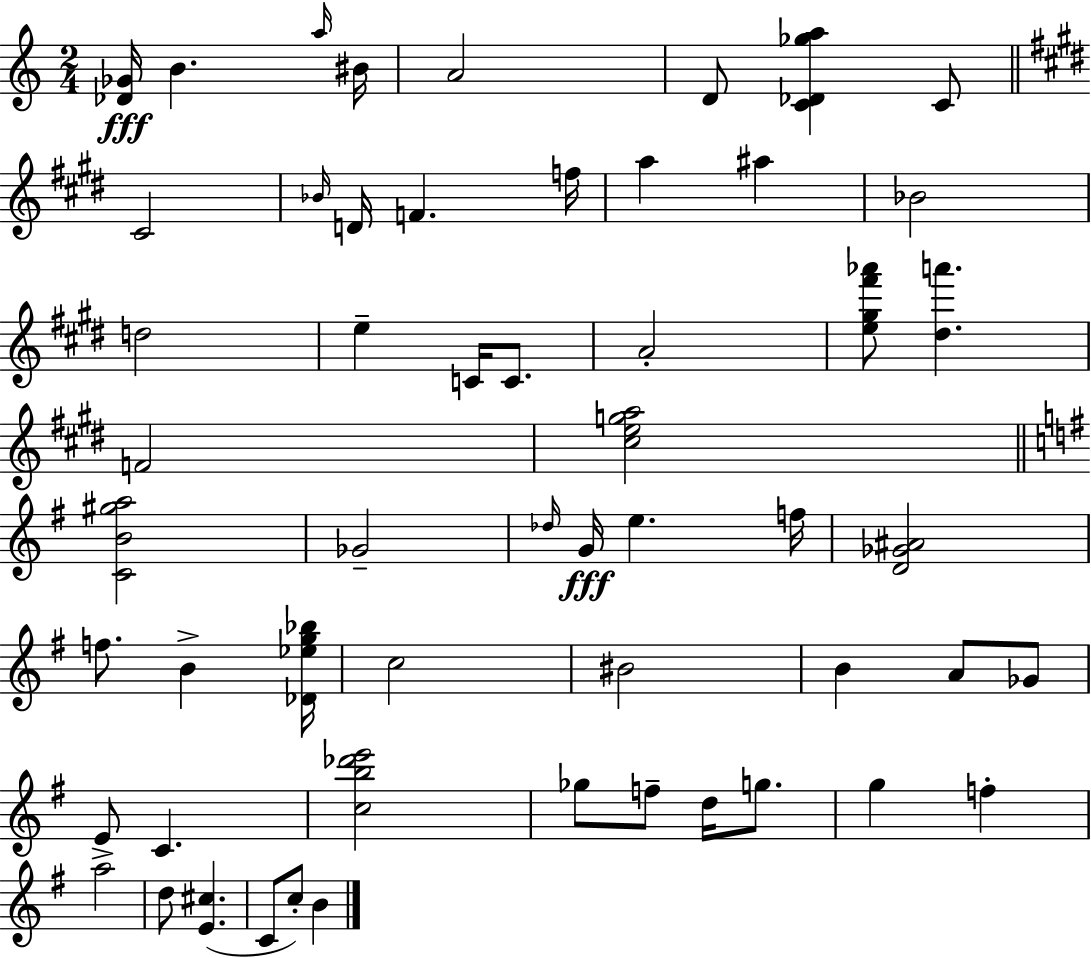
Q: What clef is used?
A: treble